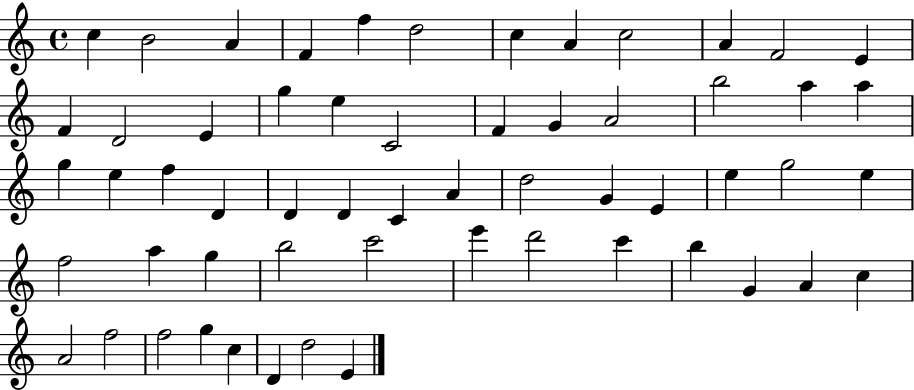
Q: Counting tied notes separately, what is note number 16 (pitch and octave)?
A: G5